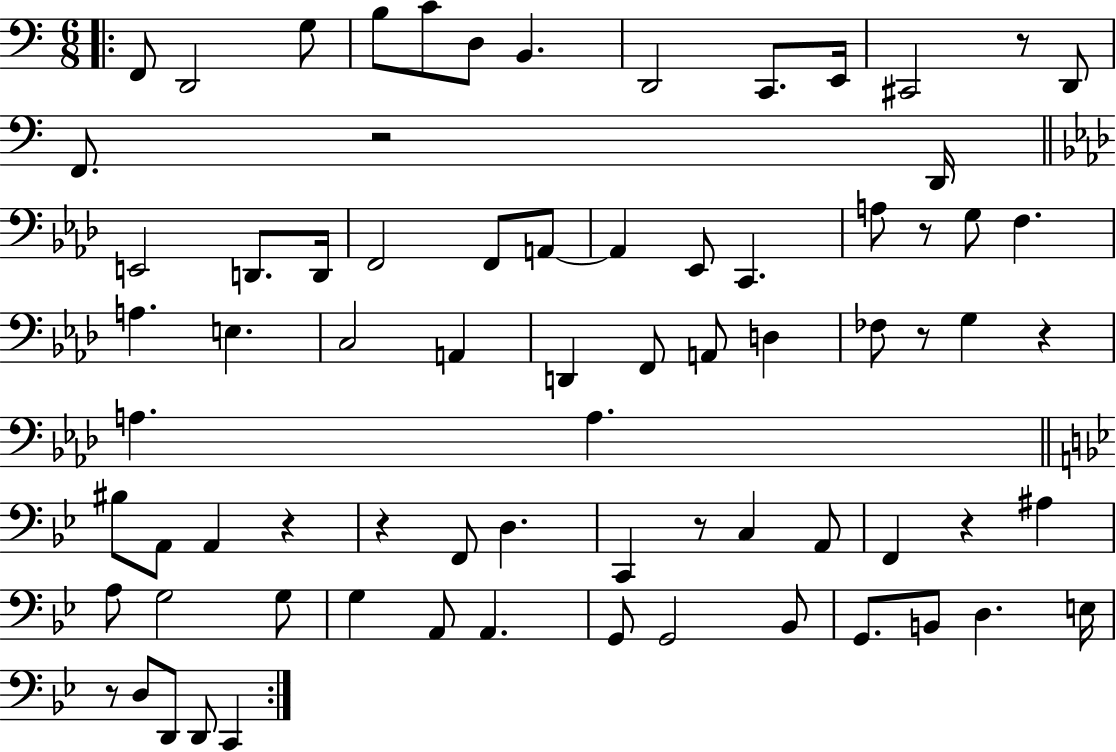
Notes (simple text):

F2/e D2/h G3/e B3/e C4/e D3/e B2/q. D2/h C2/e. E2/s C#2/h R/e D2/e F2/e. R/h D2/s E2/h D2/e. D2/s F2/h F2/e A2/e A2/q Eb2/e C2/q. A3/e R/e G3/e F3/q. A3/q. E3/q. C3/h A2/q D2/q F2/e A2/e D3/q Fb3/e R/e G3/q R/q A3/q. A3/q. B#3/e A2/e A2/q R/q R/q F2/e D3/q. C2/q R/e C3/q A2/e F2/q R/q A#3/q A3/e G3/h G3/e G3/q A2/e A2/q. G2/e G2/h Bb2/e G2/e. B2/e D3/q. E3/s R/e D3/e D2/e D2/e C2/q